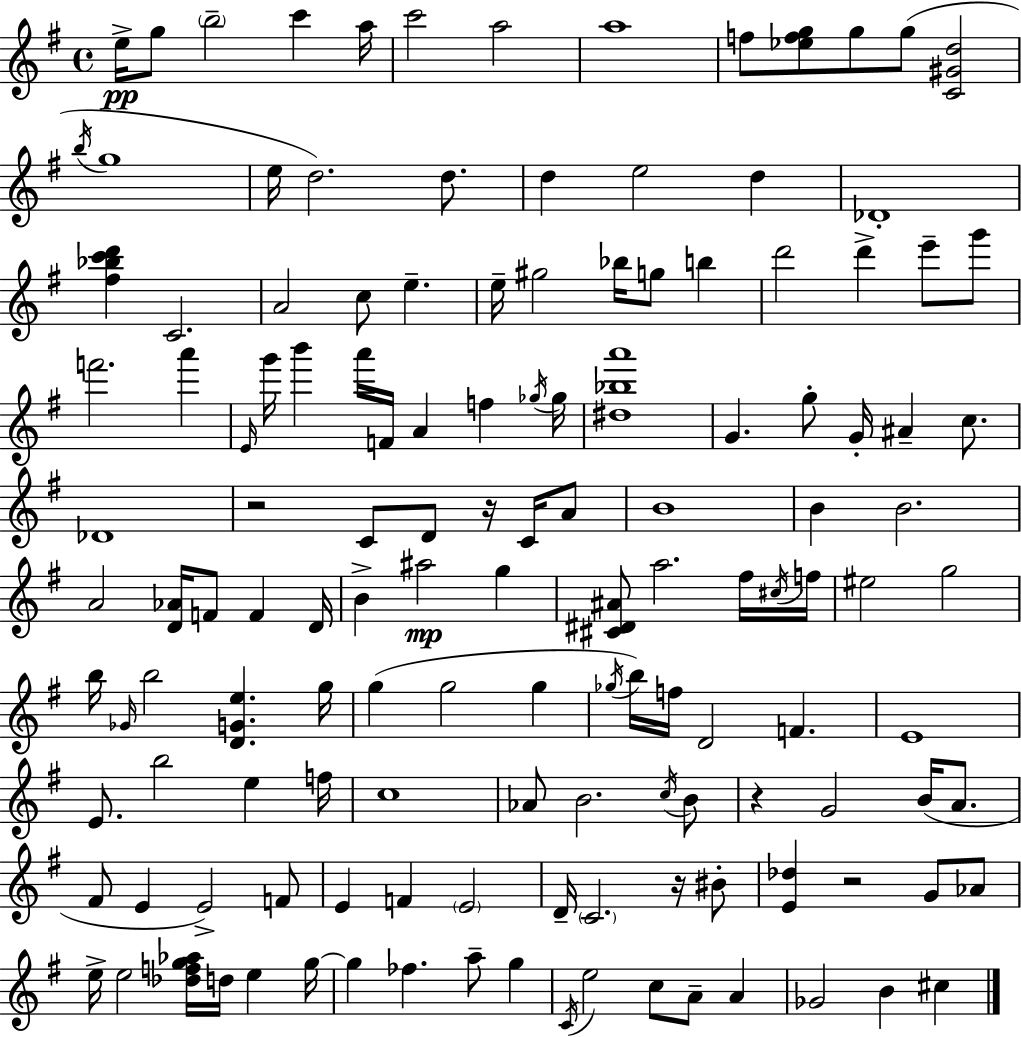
X:1
T:
M:C
L:1/8
K:Em
!pp!!accent!e/2 g !tenuto!b4 c'2 a/2 | c'4 a4 | a8 | =f [_e=fg] g (g [C^Gd]4 |
{/b/2} g8 | e/2 d6) d3/2 | d2 e4 d2 | ._D8 |
[f_bc'd']2 C6 | A4 c !tenuto!e3 | !tenuto!e/2 ^g4 _b/2 =g =b2 | d'4 !accent!d'2 !tenuto!e' g' |
=f'6 a'2 | {E/2} g'/2 b'2 a'/2 =F/2 A2 =f2 {/_g/2} _g/2 | [^d_ba']8 | G3 .g .G/2 !tenuto!^A2 c3/2 |
_D8 | z4 C D z/2 C/2 A | B8 | B2 B6 |
A4 [D_A]/2 =F =F2 D/2 | !accent!B2 !mp!^a4 g2 | [^C^D^A] =a6 f/2 {/^c/2} =f/2 | ^e4 g4 |
b/2 {_G/2} b4 [D=Ge]3 =g/2 | (g2 g4 g2 | {/_g/2} b/2) =f/2 D4 =F3 | E8 |
E3/2 b4 e2 =f/2 | c8 | _A B6 {/c/2} B | z2 G4 (B/2 A3/2 |
F E2 !accent!E4) =F | E2 =F2 E4 | !tenuto!D/2 C6 z/2 .^B | [E_d]2 z4 G _A |
!accent!e/2 e4 [_d=fg_a]/2 =d/2 e2 g/2- | g2 _f3 !tenuto!a g2 | {/C/2} e4 c !tenuto!A A2 | _G4 B2 ^c2 |]